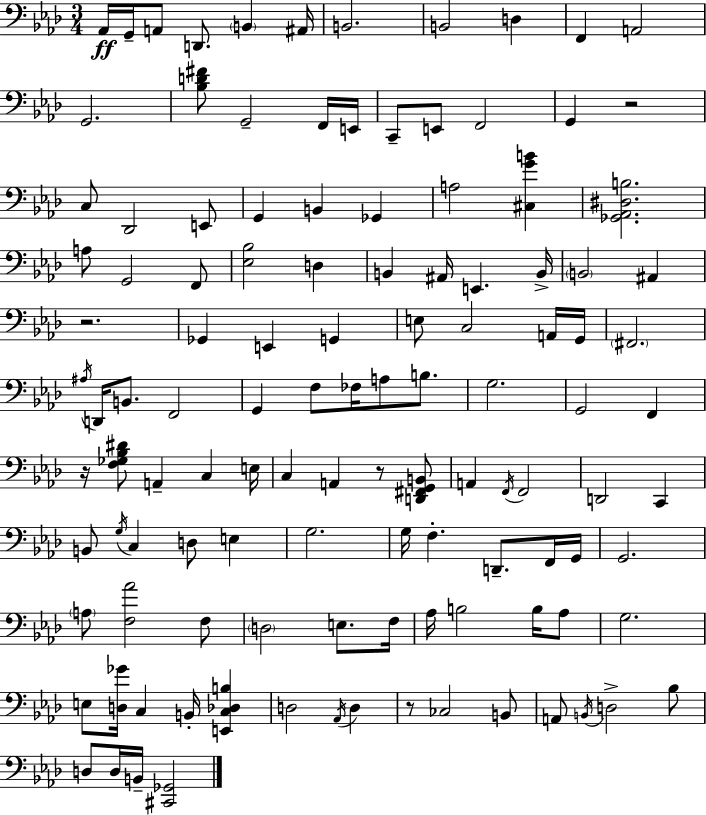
{
  \clef bass
  \numericTimeSignature
  \time 3/4
  \key f \minor
  aes,16\ff g,16-- a,8 d,8. \parenthesize b,4 ais,16 | b,2. | b,2 d4 | f,4 a,2 | \break g,2. | <bes d' fis'>8 g,2-- f,16 e,16 | c,8-- e,8 f,2 | g,4 r2 | \break c8 des,2 e,8 | g,4 b,4 ges,4 | a2 <cis g' b'>4 | <ges, aes, dis b>2. | \break a8 g,2 f,8 | <ees bes>2 d4 | b,4 ais,16 e,4. b,16-> | \parenthesize b,2 ais,4 | \break r2. | ges,4 e,4 g,4 | e8 c2 a,16 g,16 | \parenthesize fis,2. | \break \acciaccatura { ais16 } d,16 b,8. f,2 | g,4 f8 fes16 a8 b8. | g2. | g,2 f,4 | \break r16 <f ges bes dis'>8 a,4-- c4 e16 | c4 a,4 r8 <d, fis, g, b,>8 | a,4 \acciaccatura { f,16 } f,2 | d,2 c,4 | \break b,8 \acciaccatura { g16 } c4 d8 e4 | g2. | g16 f4.-. d,8.-- f,16 g,16 | g,2. | \break \parenthesize a8 <f aes'>2 f8 | \parenthesize d2 e8. f16 | aes16 b2 b16 aes8 | g2. | \break e8 <d ges'>16 c4 b,16-. <e, c des b>4 | d2 \acciaccatura { aes,16 } d4 | r8 ces2 b,8 | a,8 \acciaccatura { b,16 } d2-> bes8 | \break d8 d16 b,16-- <cis, ges,>2 | \bar "|."
}